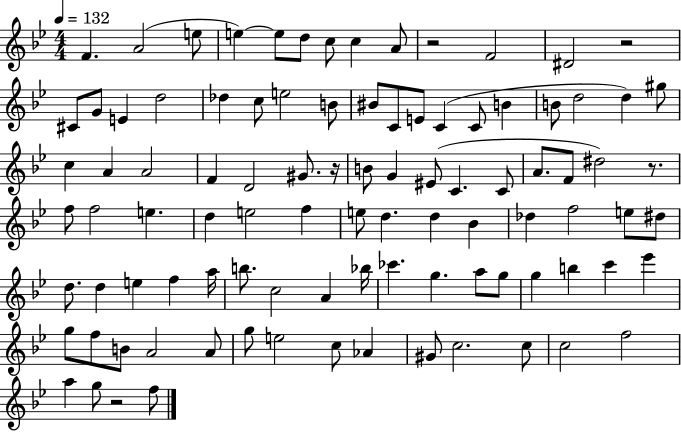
F4/q. A4/h E5/e E5/q E5/e D5/e C5/e C5/q A4/e R/h F4/h D#4/h R/h C#4/e G4/e E4/q D5/h Db5/q C5/e E5/h B4/e B#4/e C4/e E4/e C4/q C4/e B4/q B4/e D5/h D5/q G#5/e C5/q A4/q A4/h F4/q D4/h G#4/e. R/s B4/e G4/q E#4/e C4/q. C4/e A4/e. F4/e D#5/h R/e. F5/e F5/h E5/q. D5/q E5/h F5/q E5/e D5/q. D5/q Bb4/q Db5/q F5/h E5/e D#5/e D5/e. D5/q E5/q F5/q A5/s B5/e. C5/h A4/q Bb5/s Cb6/q. G5/q. A5/e G5/e G5/q B5/q C6/q Eb6/q G5/e F5/e B4/e A4/h A4/e G5/e E5/h C5/e Ab4/q G#4/e C5/h. C5/e C5/h F5/h A5/q G5/e R/h F5/e